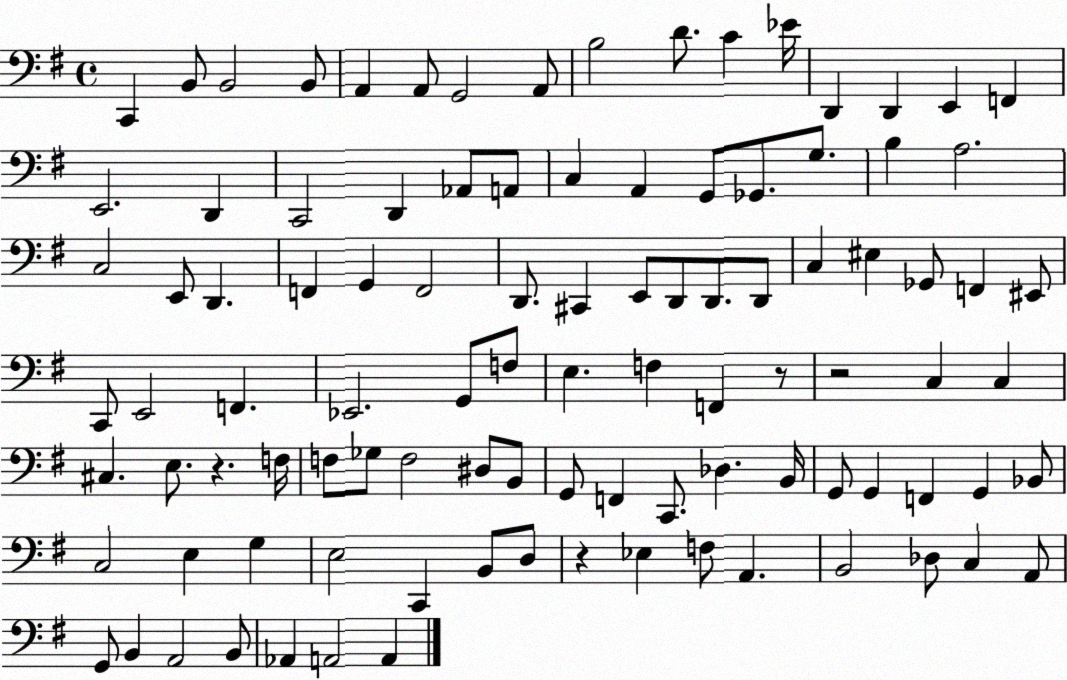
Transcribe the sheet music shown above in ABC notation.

X:1
T:
M:C
L:1/8
K:G clef=bass
C,,2 B,, B,,4 B,, | A,,2 A,, G,,4 A,, | B,4 D3/2 C2 _E/2 | D,,2 D,,2 E,,2 =F,,2 |
E,,6 D,,2 | C,,4 D,,2 _A,, =A,, | C,2 A,,2 G,, _G,,3/2 =G,3/2 | B,2 A,6 |
C,4 E,, D,,3 | =F,,2 G,,2 =F,,4 | D,,3/2 ^C,,2 E,, D,, D,,3/2 D,, | C,2 ^E,2 _G,, =F,,2 ^E,, |
C,, E,,4 =F,,3 | _E,,6 G,, =F, | E,3 =F,2 =F,,2 z | z4 C,2 C,2 |
^C,3 E,3/2 z3 =F,/2 | =F, _G, =F,4 ^D, B,, | G,, =F,,2 C,,3/2 _D,3 B,,/2 | G,, G,,2 =F,,2 G,,2 _B,, |
C,4 E,2 G,2 | E,4 C,,2 B,, D, | z2 _E,2 =F, A,,3 | B,,4 _D, C,2 A,, |
G,, B,,2 A,,4 B,, | _A,,2 =A,,4 =A,,2 |]